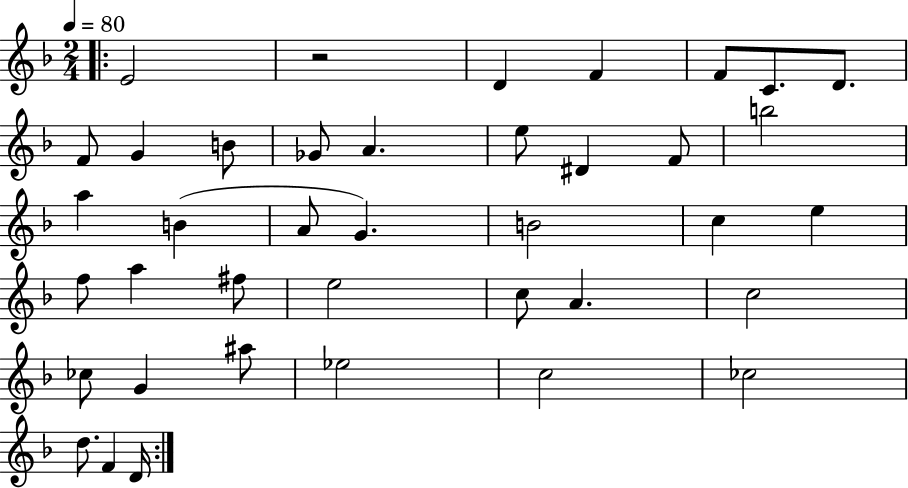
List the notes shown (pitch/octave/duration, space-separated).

E4/h R/h D4/q F4/q F4/e C4/e. D4/e. F4/e G4/q B4/e Gb4/e A4/q. E5/e D#4/q F4/e B5/h A5/q B4/q A4/e G4/q. B4/h C5/q E5/q F5/e A5/q F#5/e E5/h C5/e A4/q. C5/h Cb5/e G4/q A#5/e Eb5/h C5/h Cb5/h D5/e. F4/q D4/s